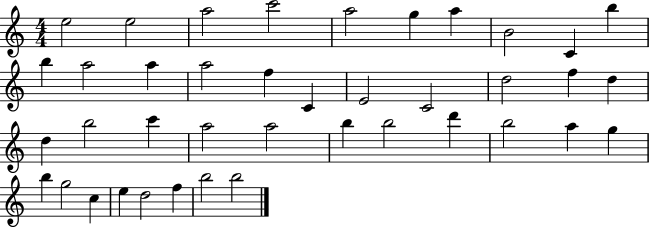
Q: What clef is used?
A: treble